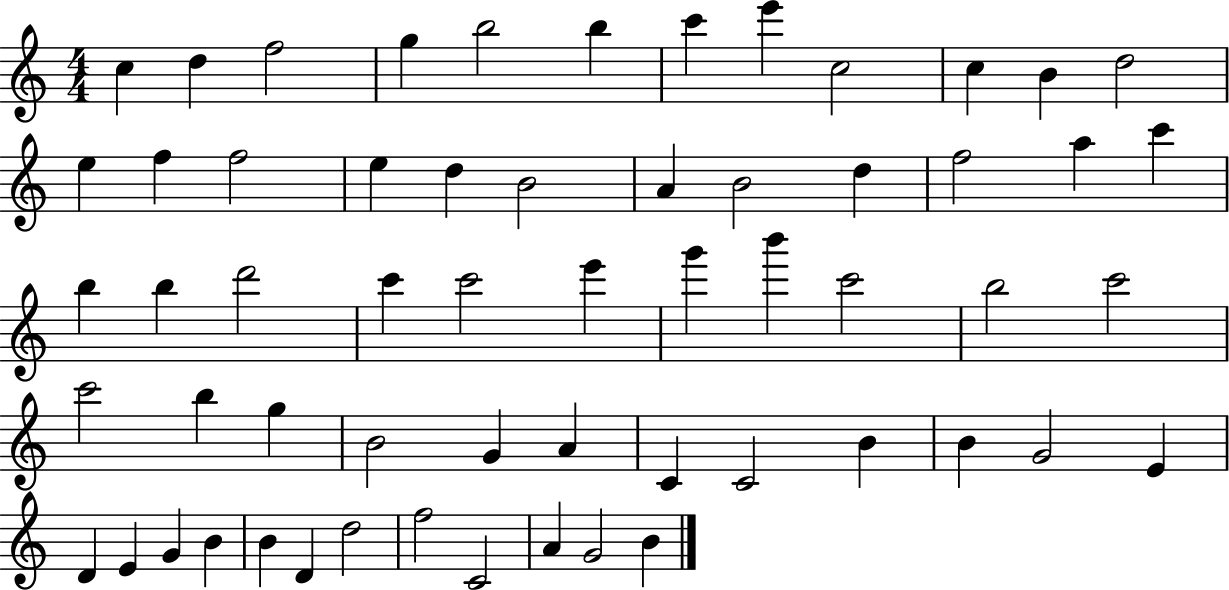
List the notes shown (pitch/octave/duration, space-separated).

C5/q D5/q F5/h G5/q B5/h B5/q C6/q E6/q C5/h C5/q B4/q D5/h E5/q F5/q F5/h E5/q D5/q B4/h A4/q B4/h D5/q F5/h A5/q C6/q B5/q B5/q D6/h C6/q C6/h E6/q G6/q B6/q C6/h B5/h C6/h C6/h B5/q G5/q B4/h G4/q A4/q C4/q C4/h B4/q B4/q G4/h E4/q D4/q E4/q G4/q B4/q B4/q D4/q D5/h F5/h C4/h A4/q G4/h B4/q